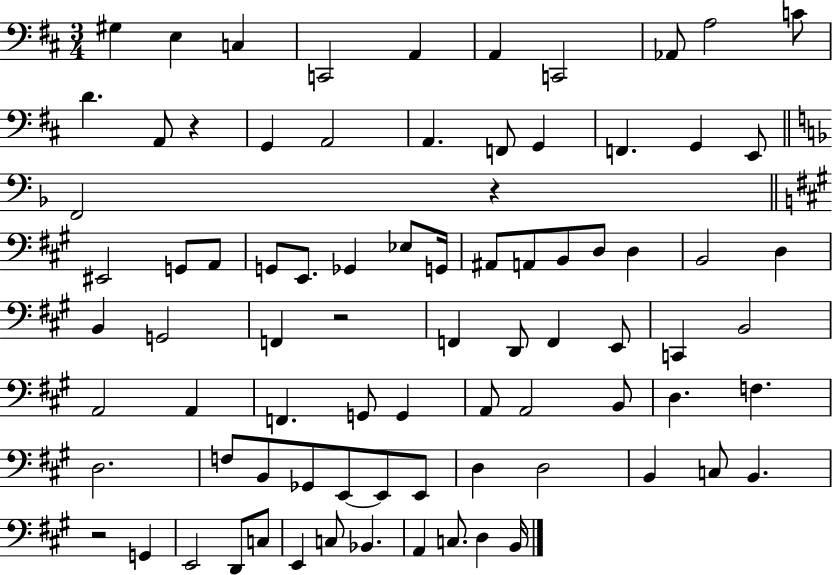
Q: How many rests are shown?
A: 4